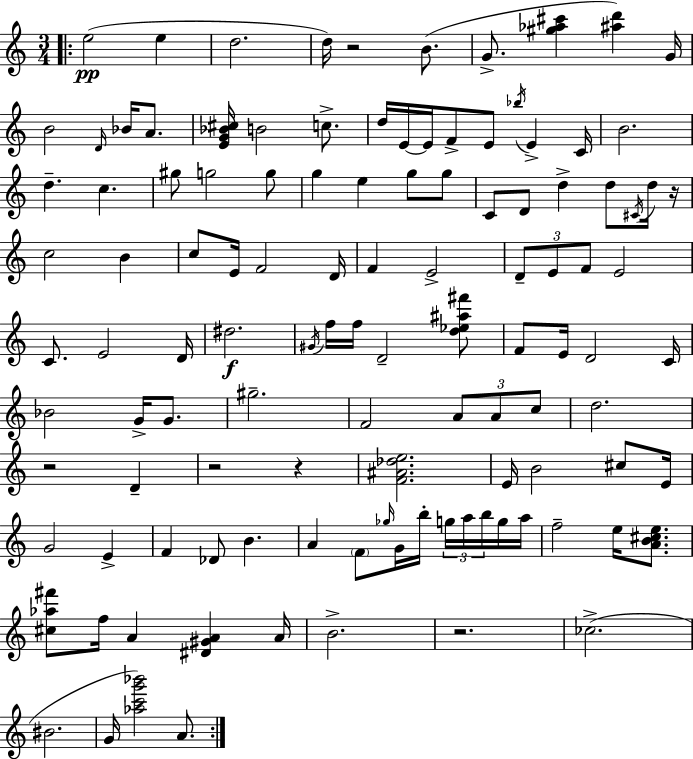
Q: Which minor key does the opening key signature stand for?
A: A minor